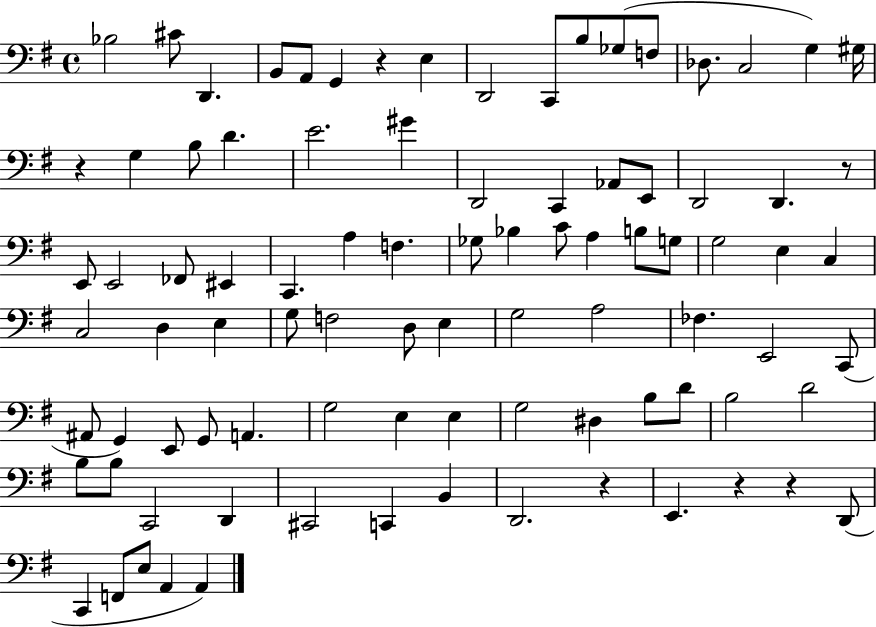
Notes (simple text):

Bb3/h C#4/e D2/q. B2/e A2/e G2/q R/q E3/q D2/h C2/e B3/e Gb3/e F3/e Db3/e. C3/h G3/q G#3/s R/q G3/q B3/e D4/q. E4/h. G#4/q D2/h C2/q Ab2/e E2/e D2/h D2/q. R/e E2/e E2/h Fb2/e E#2/q C2/q. A3/q F3/q. Gb3/e Bb3/q C4/e A3/q B3/e G3/e G3/h E3/q C3/q C3/h D3/q E3/q G3/e F3/h D3/e E3/q G3/h A3/h Fb3/q. E2/h C2/e A#2/e G2/q E2/e G2/e A2/q. G3/h E3/q E3/q G3/h D#3/q B3/e D4/e B3/h D4/h B3/e B3/e C2/h D2/q C#2/h C2/q B2/q D2/h. R/q E2/q. R/q R/q D2/e C2/q F2/e E3/e A2/q A2/q